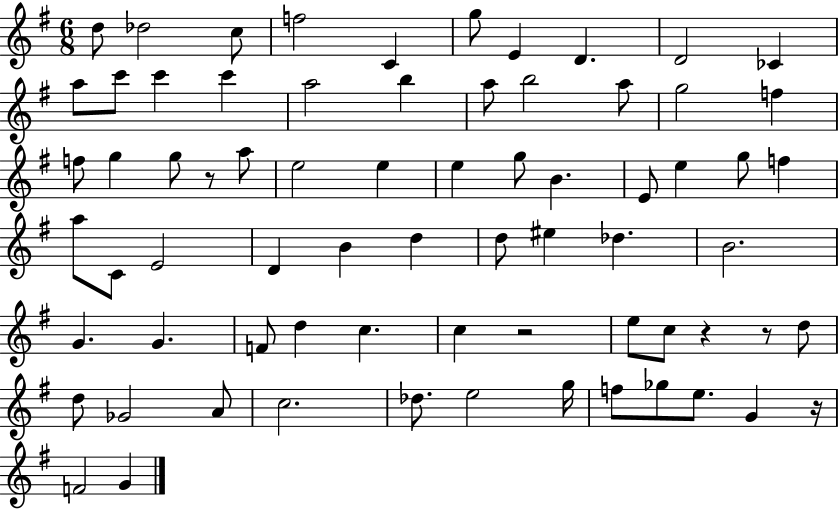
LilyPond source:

{
  \clef treble
  \numericTimeSignature
  \time 6/8
  \key g \major
  d''8 des''2 c''8 | f''2 c'4 | g''8 e'4 d'4. | d'2 ces'4 | \break a''8 c'''8 c'''4 c'''4 | a''2 b''4 | a''8 b''2 a''8 | g''2 f''4 | \break f''8 g''4 g''8 r8 a''8 | e''2 e''4 | e''4 g''8 b'4. | e'8 e''4 g''8 f''4 | \break a''8 c'8 e'2 | d'4 b'4 d''4 | d''8 eis''4 des''4. | b'2. | \break g'4. g'4. | f'8 d''4 c''4. | c''4 r2 | e''8 c''8 r4 r8 d''8 | \break d''8 ges'2 a'8 | c''2. | des''8. e''2 g''16 | f''8 ges''8 e''8. g'4 r16 | \break f'2 g'4 | \bar "|."
}